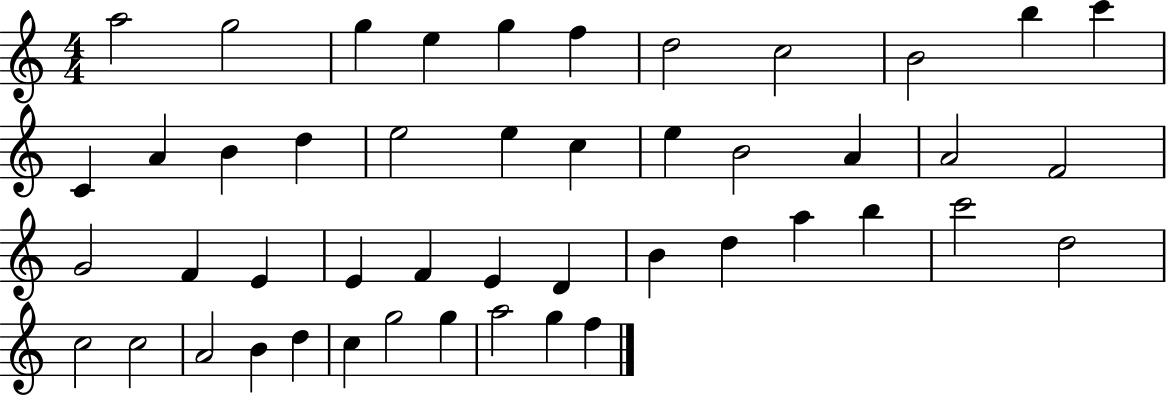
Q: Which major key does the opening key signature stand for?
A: C major